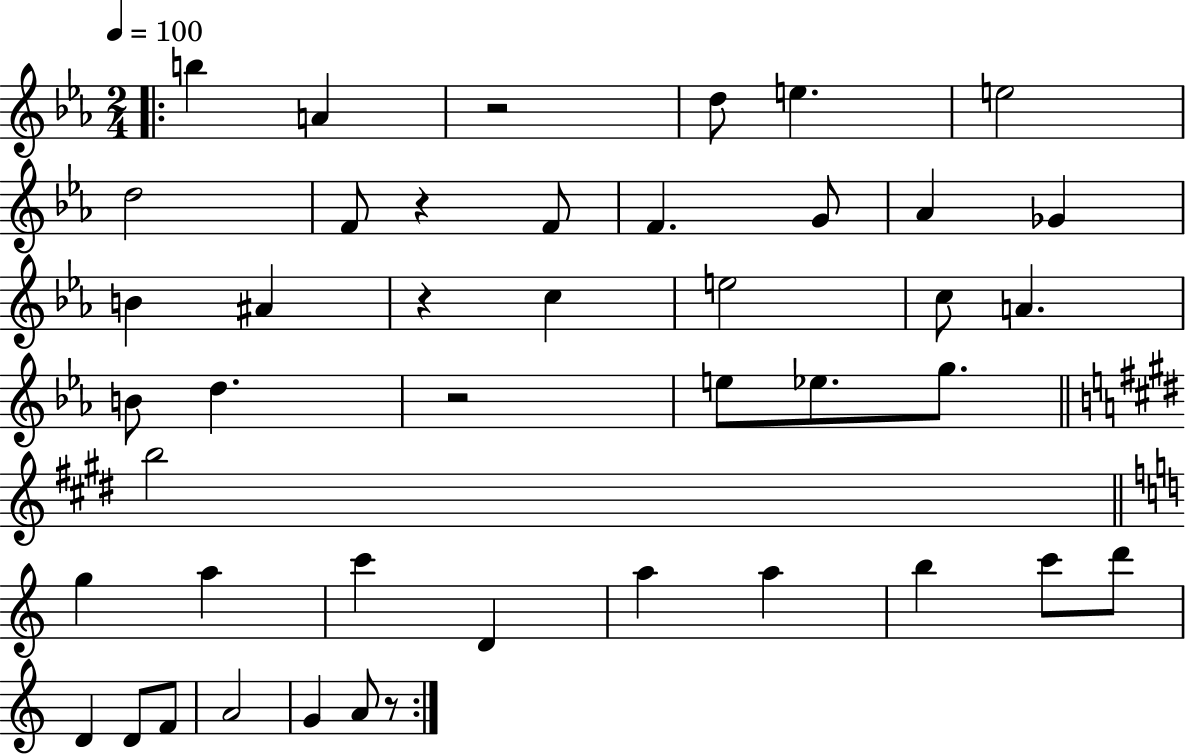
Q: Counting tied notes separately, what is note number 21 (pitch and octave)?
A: E5